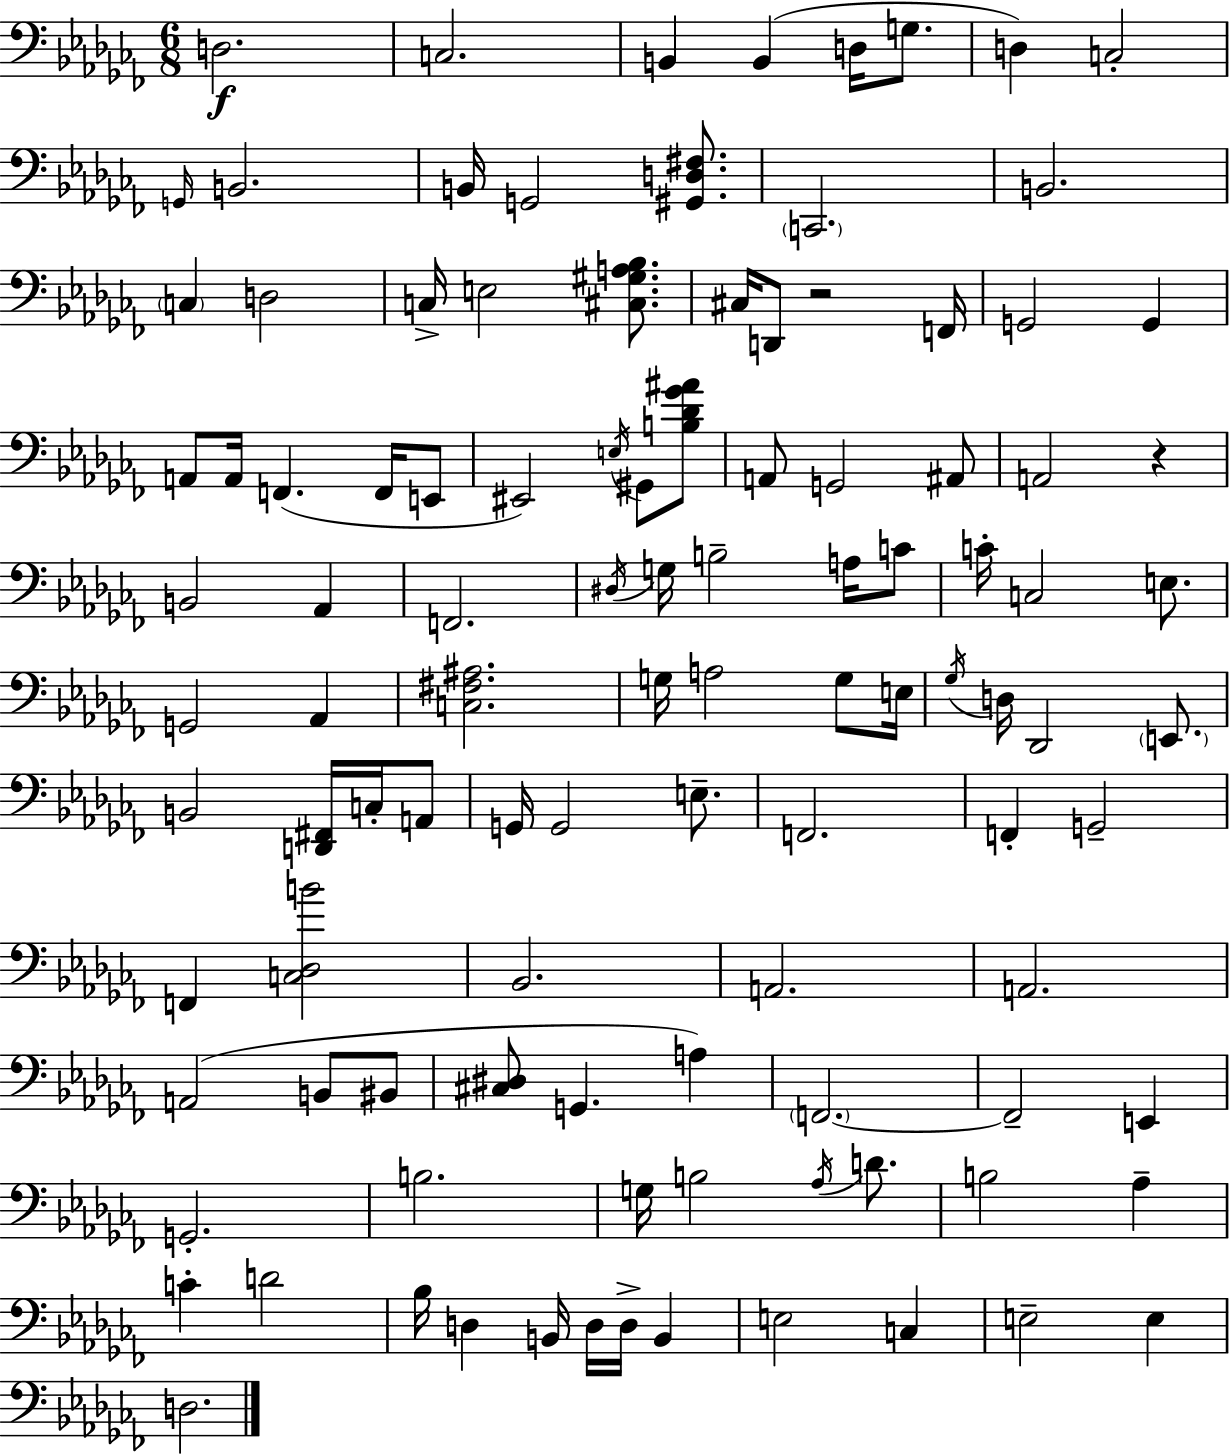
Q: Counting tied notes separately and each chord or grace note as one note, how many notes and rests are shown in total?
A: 107